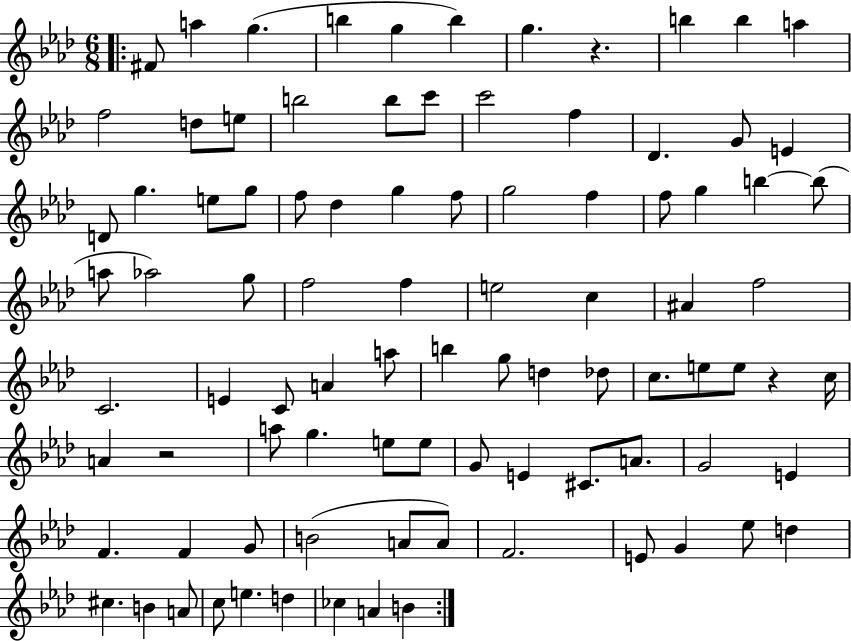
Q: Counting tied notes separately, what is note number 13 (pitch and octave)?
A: E5